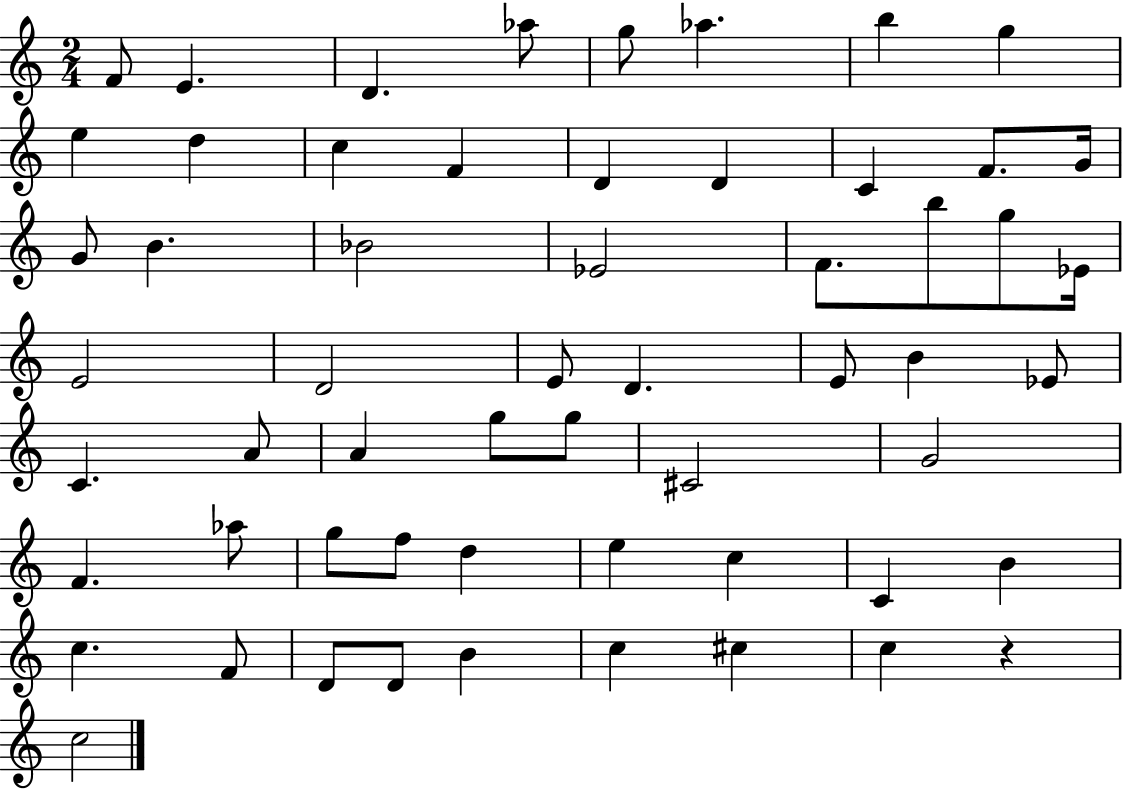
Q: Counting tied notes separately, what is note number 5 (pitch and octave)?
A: G5